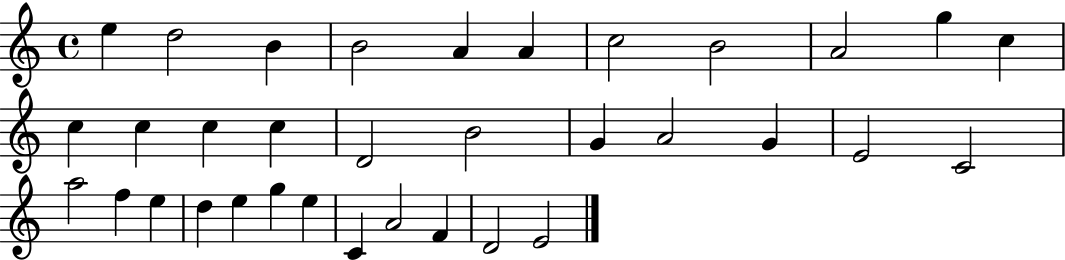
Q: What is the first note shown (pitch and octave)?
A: E5